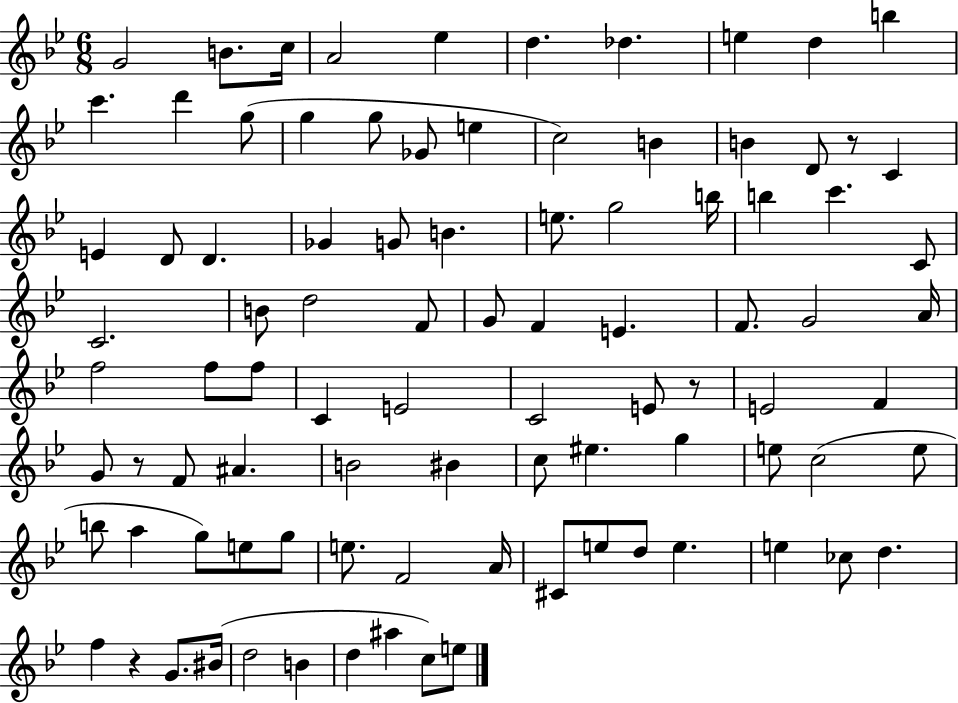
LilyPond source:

{
  \clef treble
  \numericTimeSignature
  \time 6/8
  \key bes \major
  g'2 b'8. c''16 | a'2 ees''4 | d''4. des''4. | e''4 d''4 b''4 | \break c'''4. d'''4 g''8( | g''4 g''8 ges'8 e''4 | c''2) b'4 | b'4 d'8 r8 c'4 | \break e'4 d'8 d'4. | ges'4 g'8 b'4. | e''8. g''2 b''16 | b''4 c'''4. c'8 | \break c'2. | b'8 d''2 f'8 | g'8 f'4 e'4. | f'8. g'2 a'16 | \break f''2 f''8 f''8 | c'4 e'2 | c'2 e'8 r8 | e'2 f'4 | \break g'8 r8 f'8 ais'4. | b'2 bis'4 | c''8 eis''4. g''4 | e''8 c''2( e''8 | \break b''8 a''4 g''8) e''8 g''8 | e''8. f'2 a'16 | cis'8 e''8 d''8 e''4. | e''4 ces''8 d''4. | \break f''4 r4 g'8. bis'16( | d''2 b'4 | d''4 ais''4 c''8) e''8 | \bar "|."
}